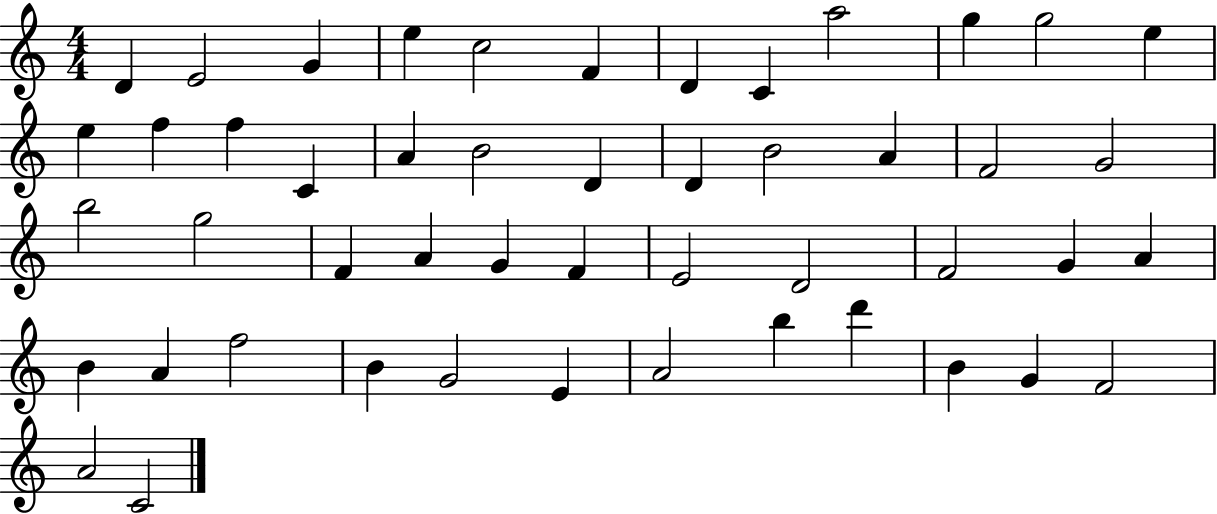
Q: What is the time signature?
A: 4/4